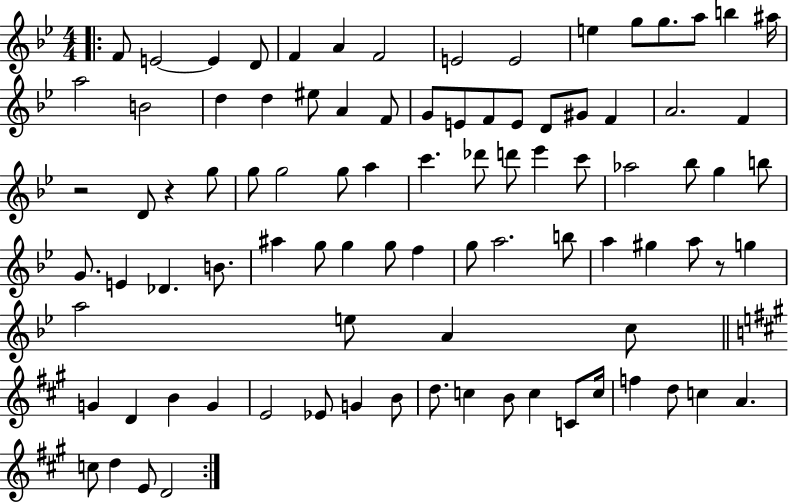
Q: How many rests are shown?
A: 3